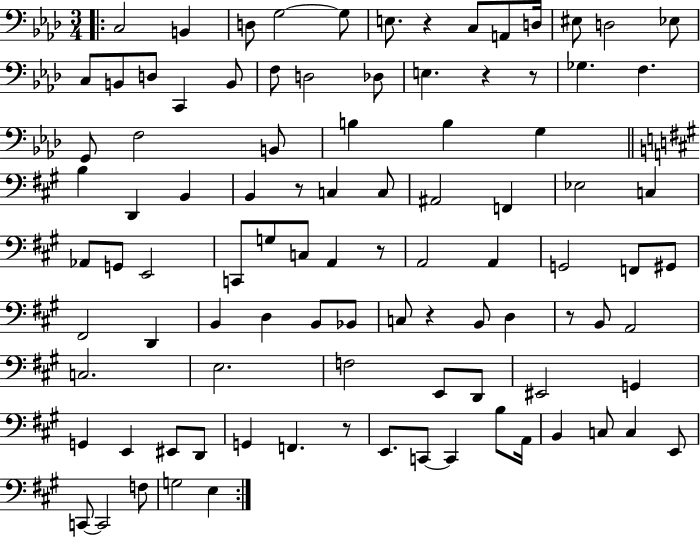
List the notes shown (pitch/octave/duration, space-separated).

C3/h B2/q D3/e G3/h G3/e E3/e. R/q C3/e A2/e D3/s E#3/e D3/h Eb3/e C3/e B2/e D3/e C2/q B2/e F3/e D3/h Db3/e E3/q. R/q R/e Gb3/q. F3/q. G2/e F3/h B2/e B3/q B3/q G3/q B3/q D2/q B2/q B2/q R/e C3/q C3/e A#2/h F2/q Eb3/h C3/q Ab2/e G2/e E2/h C2/e G3/e C3/e A2/q R/e A2/h A2/q G2/h F2/e G#2/e F#2/h D2/q B2/q D3/q B2/e Bb2/e C3/e R/q B2/e D3/q R/e B2/e A2/h C3/h. E3/h. F3/h E2/e D2/e E#2/h G2/q G2/q E2/q E#2/e D2/e G2/q F2/q. R/e E2/e. C2/e C2/q B3/e A2/s B2/q C3/e C3/q E2/e C2/e C2/h F3/e G3/h E3/q